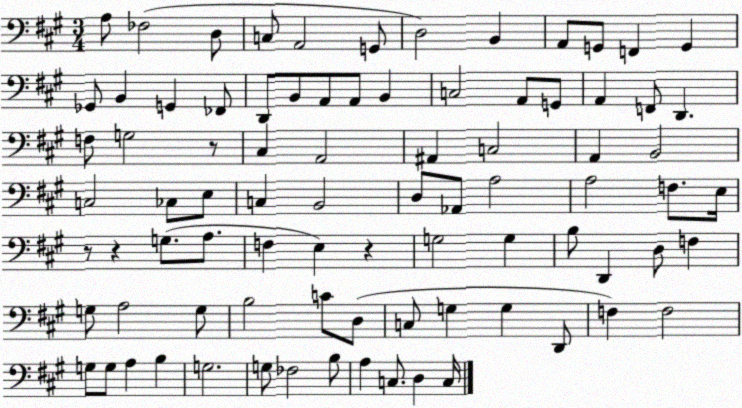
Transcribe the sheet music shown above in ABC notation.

X:1
T:
M:3/4
L:1/8
K:A clef=bass
A, (_F,4 D, | =C, A,,4 =G,, | D,4) B,,2 | A,, =G,, =F,,2 =G,,2 |
_G,, B,,2 =G,,2 _F,, | D,, B,, A,, A,, B,,2 | =C,4 A,, =G,, | A,,2 =F,, D,,3 |
=F, =G,4 z | C,2 A,,4 | ^A,,2 =C,4 | A,,2 B,,4 |
=C,4 _C, E, | =C,2 B,,4 | D, _A,, =A,4 | A,4 =F,3/2 E,/2 |
z z2 (=G,3/2 A,3/2 | =F,2 E,2) z2 | =G,4 =G,2 | B, D,,2 D, =F,2 |
=G, A,4 =G, | B,4 =C (D, | =C, =G,2 =G,2 D,, | =F,2) =F,4 |
=G, =G, A,2 B,2 | =G,6 | =G, _F,4 B, | A,2 =C,3/2 D,2 =C,/2 |]